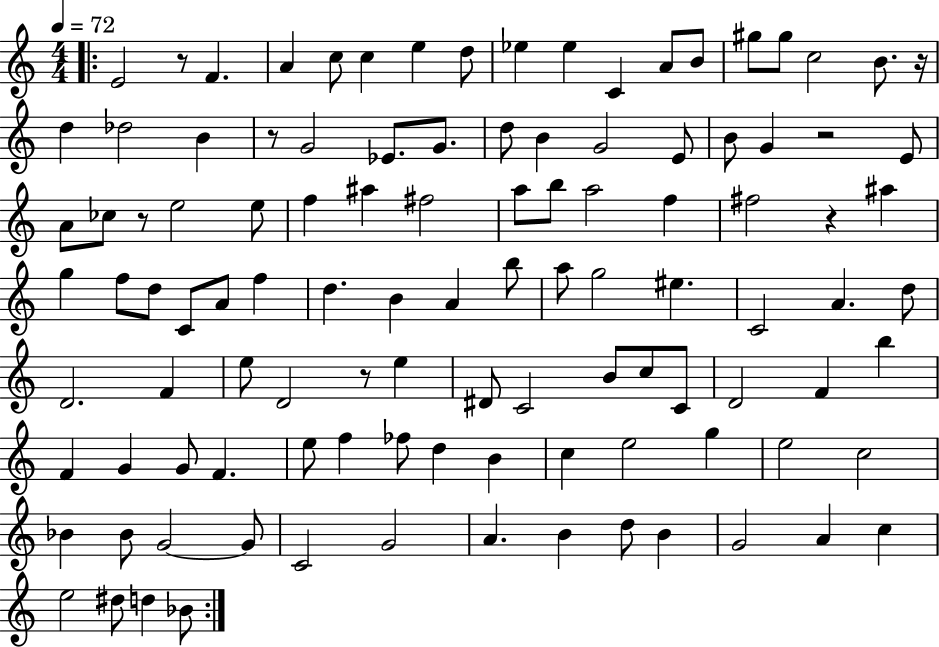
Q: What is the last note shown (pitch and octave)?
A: Bb4